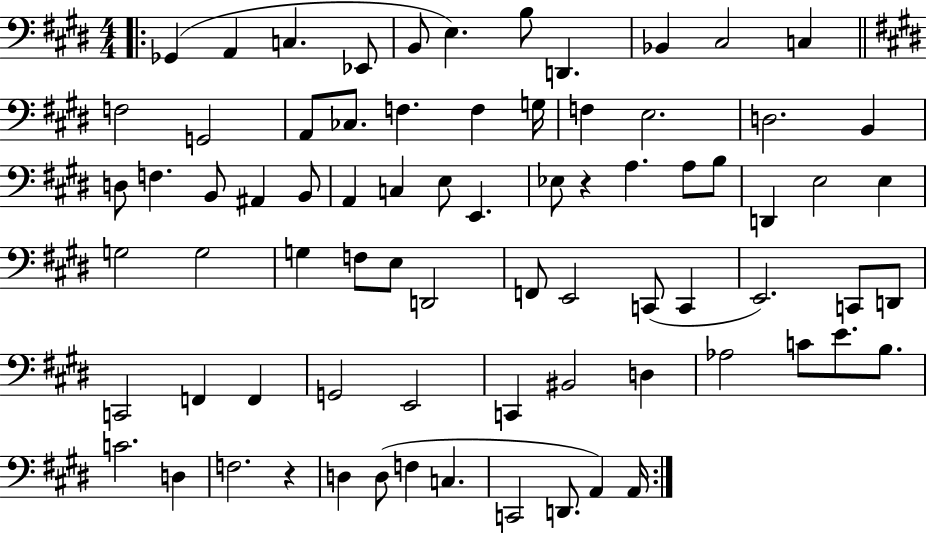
X:1
T:
M:4/4
L:1/8
K:E clef=bass
|: (_G,,2 A,,2 =C,3 _E,, | B,, E,3) B, =D,,3 | _B,,2 C,4 =C,2 ||
K:E clef=bass
=F,4 =G,,4 | A,, _C,3/2 =F,3 =F,2 =G,/2 | =F,2 E,6 | =D,6 B,,2 |
=D, =F,3 B,, ^A,,2 B,, | A,,2 =C,2 E, E,,3 | _E, z2 A,3 A, B, | =D,,2 E,4 E,2 |
=G,4 =G,4 | =G,2 =F, E, =D,,4 | =F,, E,,4 (=C,, =C,,2 | E,,6) =C,, =D,, |
=C,,4 =F,,2 =F,,2 | =G,,4 E,,4 | =C,,2 ^B,,4 =D,2 | _A,4 =C E3/2 B,3/2 |
=C6 =D,2 | =F,6 z2 | =D,2 (=D, =F,2 =C,3 | =C,,4 =D,,3/2 A,,2) A,,/2 :|